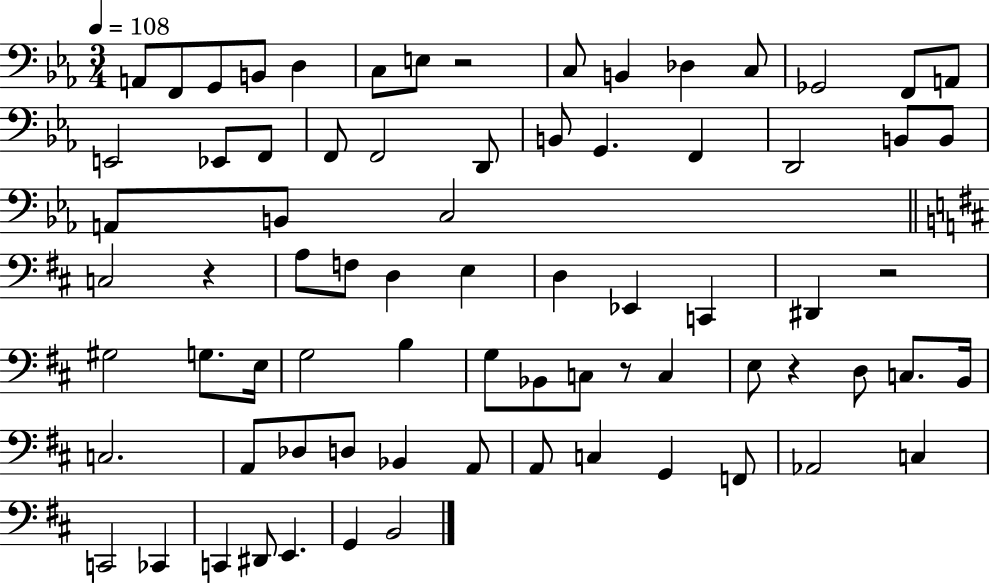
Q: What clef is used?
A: bass